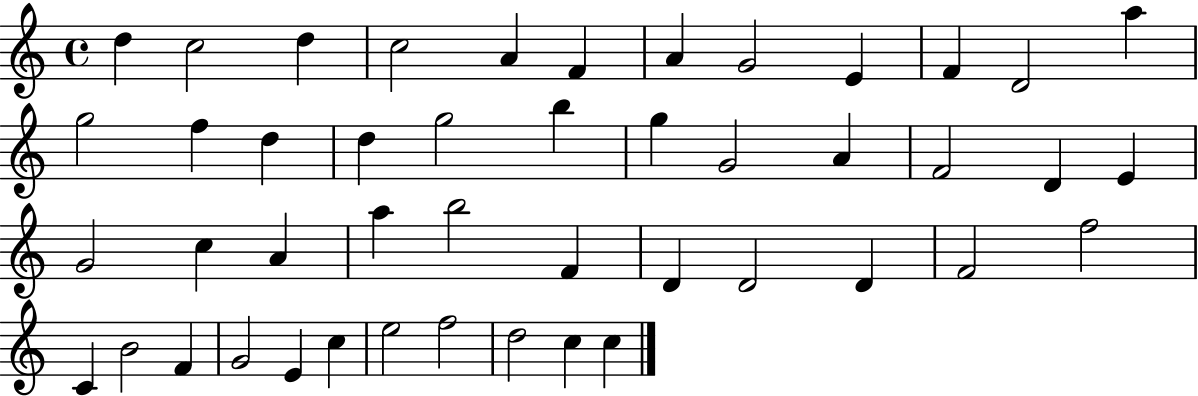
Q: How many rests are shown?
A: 0